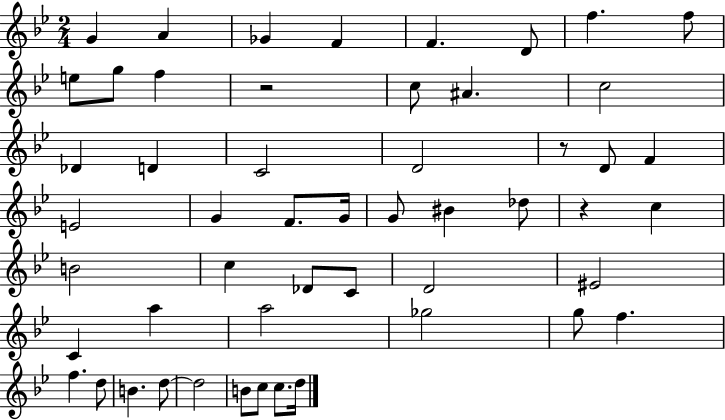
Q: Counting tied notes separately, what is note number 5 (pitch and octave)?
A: F4